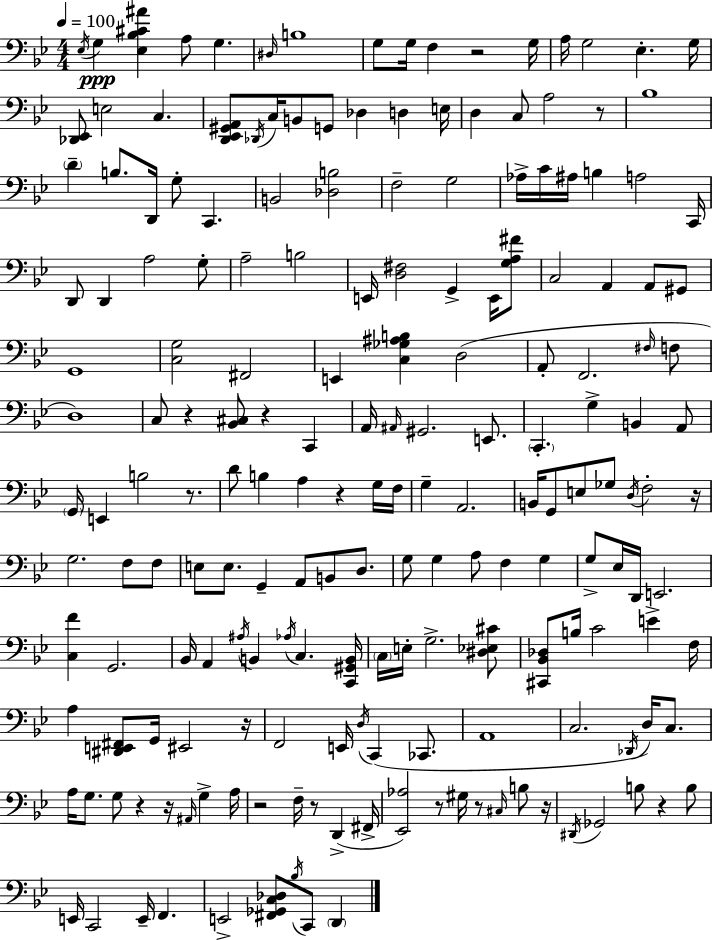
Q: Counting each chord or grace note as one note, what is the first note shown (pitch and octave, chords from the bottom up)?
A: Eb3